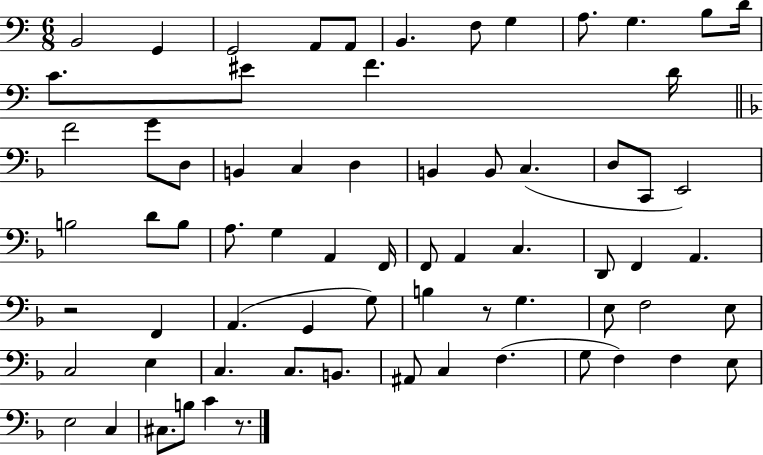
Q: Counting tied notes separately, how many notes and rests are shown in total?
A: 70